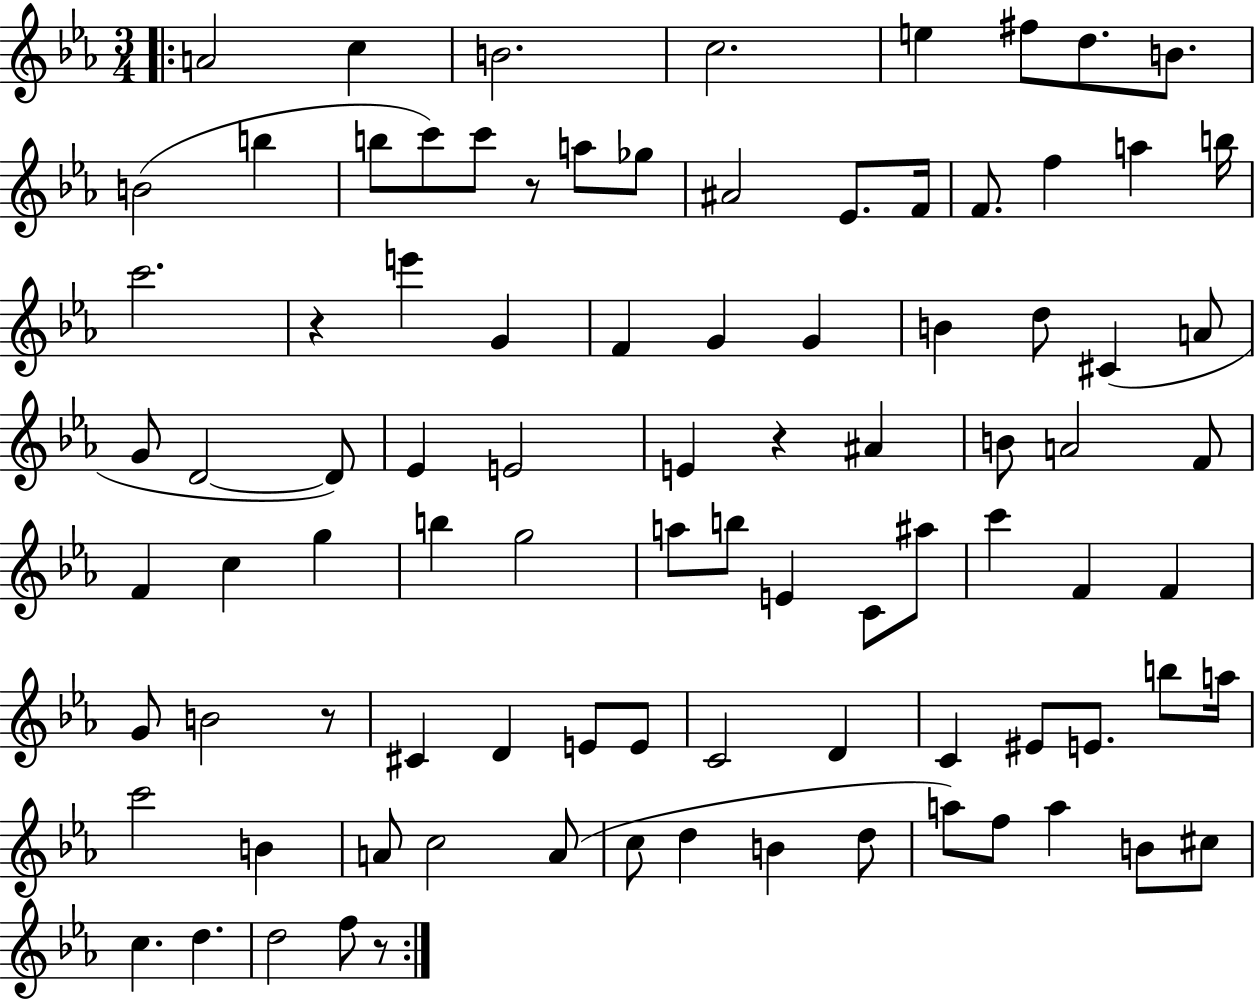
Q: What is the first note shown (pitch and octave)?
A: A4